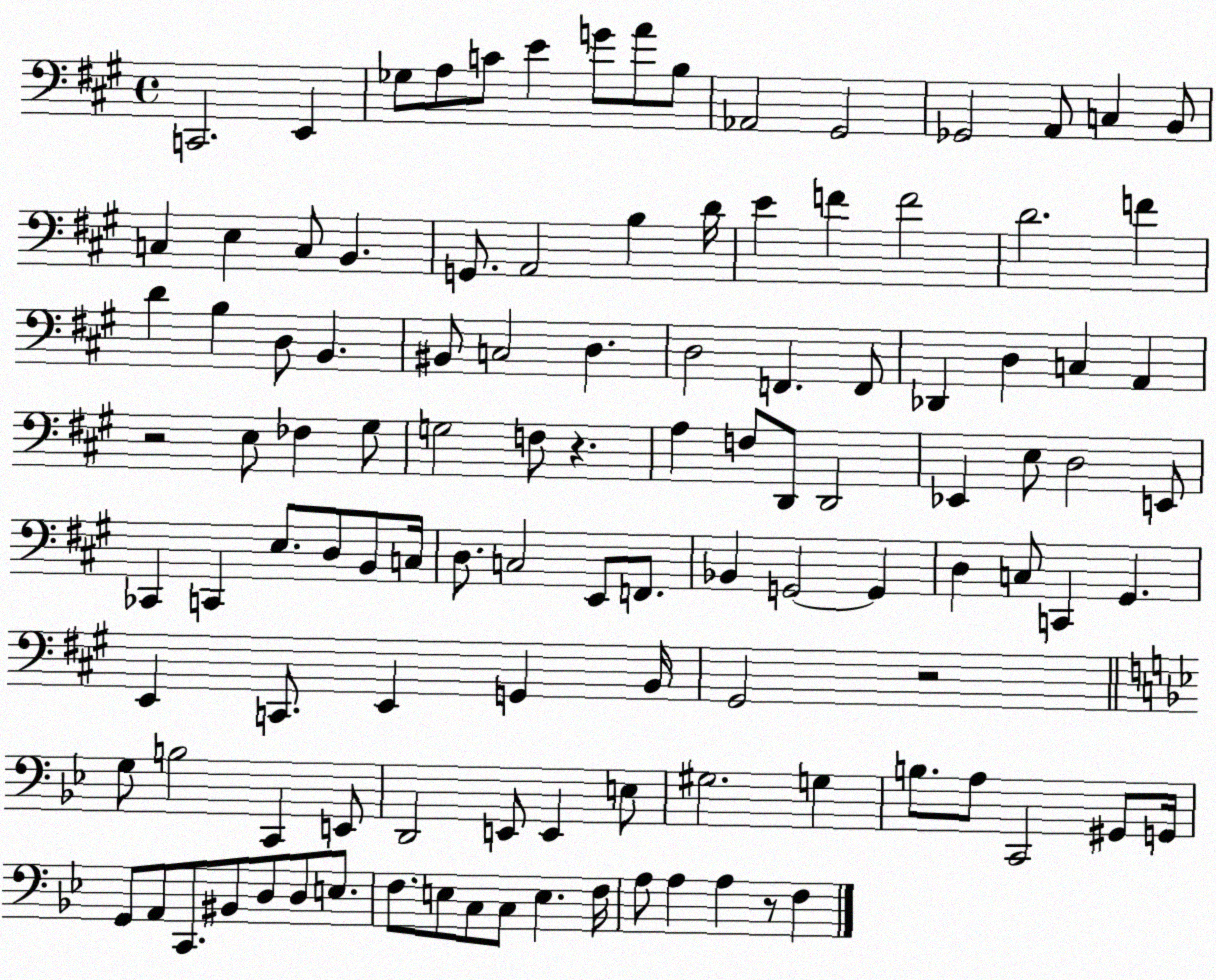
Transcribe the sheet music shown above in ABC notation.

X:1
T:
M:C
L:1/8
K:A clef=bass
=C,,6 E,,2 | _G, A, =C E2 =G A B, | _A,,4 G,,4 | _G,,4 A,, =C,2 B,, |
=C,2 E,2 =C, B,,3 | =G,,3/2 A,,4 B,2 D/2 | E2 =F2 =F4 | D6 =F2 |
D2 B,2 D, B,,3 | ^B,, =C,4 D,3 | D,4 =F,,3 =F,, | _D,,2 =D,2 =C,2 A,,2 |
z4 E, _F,2 G, | =G,4 =F, z3 | A,2 =F, D,, D,,4 | _E,,2 =E, D,4 =E,, |
_C,,2 =C,,2 E,3/2 D, B,, =C,/2 | D,3/2 =C,4 E,, =F,,3/2 | _B,,2 =G,,4- =G,,2 | D,2 =C, =C,,2 G,,3 |
E,,2 =C,,3/2 E,,2 =G,,2 B,,/2 | G,,4 z4 ||
K:Gm clef=bass
G, =B,4 C,,2 =E,, | D,,4 =E,, =E,,2 =E, | ^G,6 =G,2 | =B,3/2 A, C,,4 ^G,, =G,,/2 |
G,, A,, C,,3/2 ^B,, D, D, =E,3/2 | F,3/2 =E, C, C, =E,3 F,/2 | A, A,2 A,2 z F,2 |]